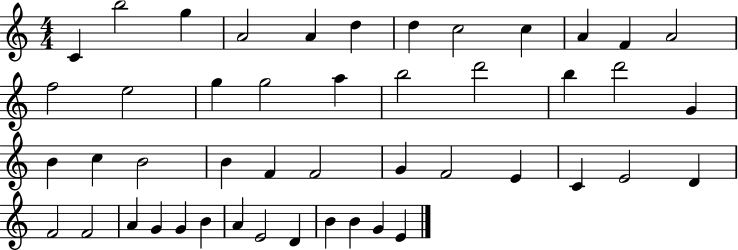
C4/q B5/h G5/q A4/h A4/q D5/q D5/q C5/h C5/q A4/q F4/q A4/h F5/h E5/h G5/q G5/h A5/q B5/h D6/h B5/q D6/h G4/q B4/q C5/q B4/h B4/q F4/q F4/h G4/q F4/h E4/q C4/q E4/h D4/q F4/h F4/h A4/q G4/q G4/q B4/q A4/q E4/h D4/q B4/q B4/q G4/q E4/q